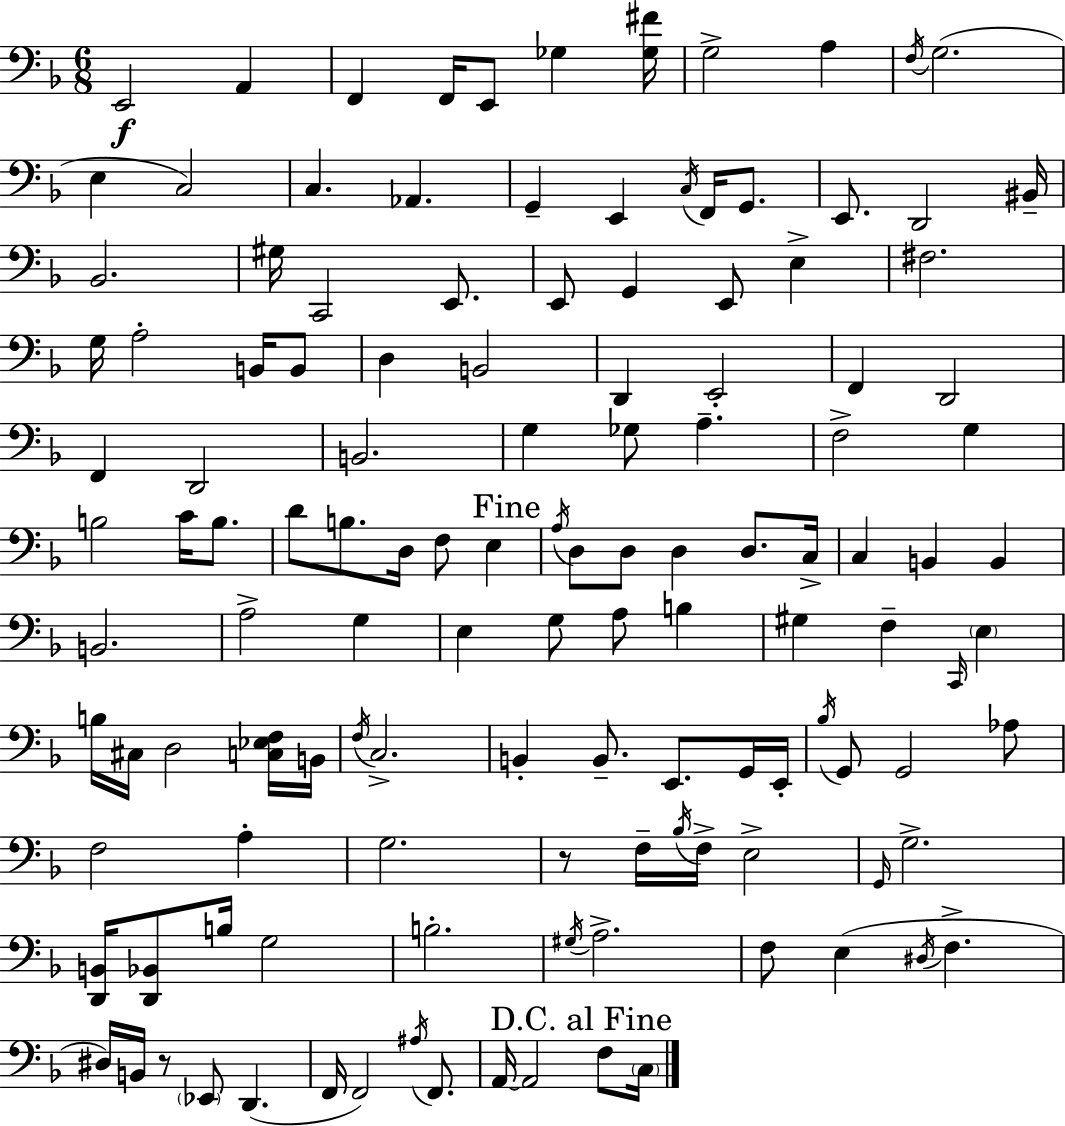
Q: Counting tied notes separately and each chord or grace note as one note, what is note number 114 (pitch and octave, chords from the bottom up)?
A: F3